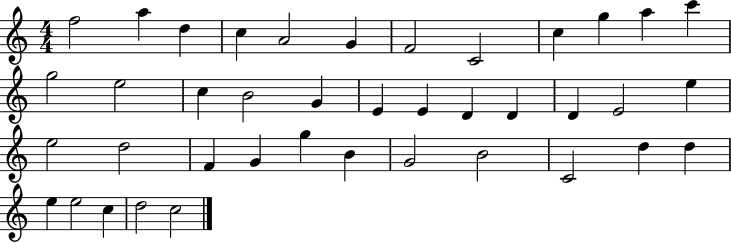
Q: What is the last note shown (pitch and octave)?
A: C5